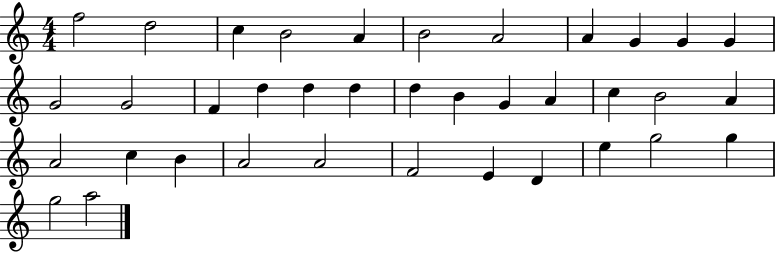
F5/h D5/h C5/q B4/h A4/q B4/h A4/h A4/q G4/q G4/q G4/q G4/h G4/h F4/q D5/q D5/q D5/q D5/q B4/q G4/q A4/q C5/q B4/h A4/q A4/h C5/q B4/q A4/h A4/h F4/h E4/q D4/q E5/q G5/h G5/q G5/h A5/h